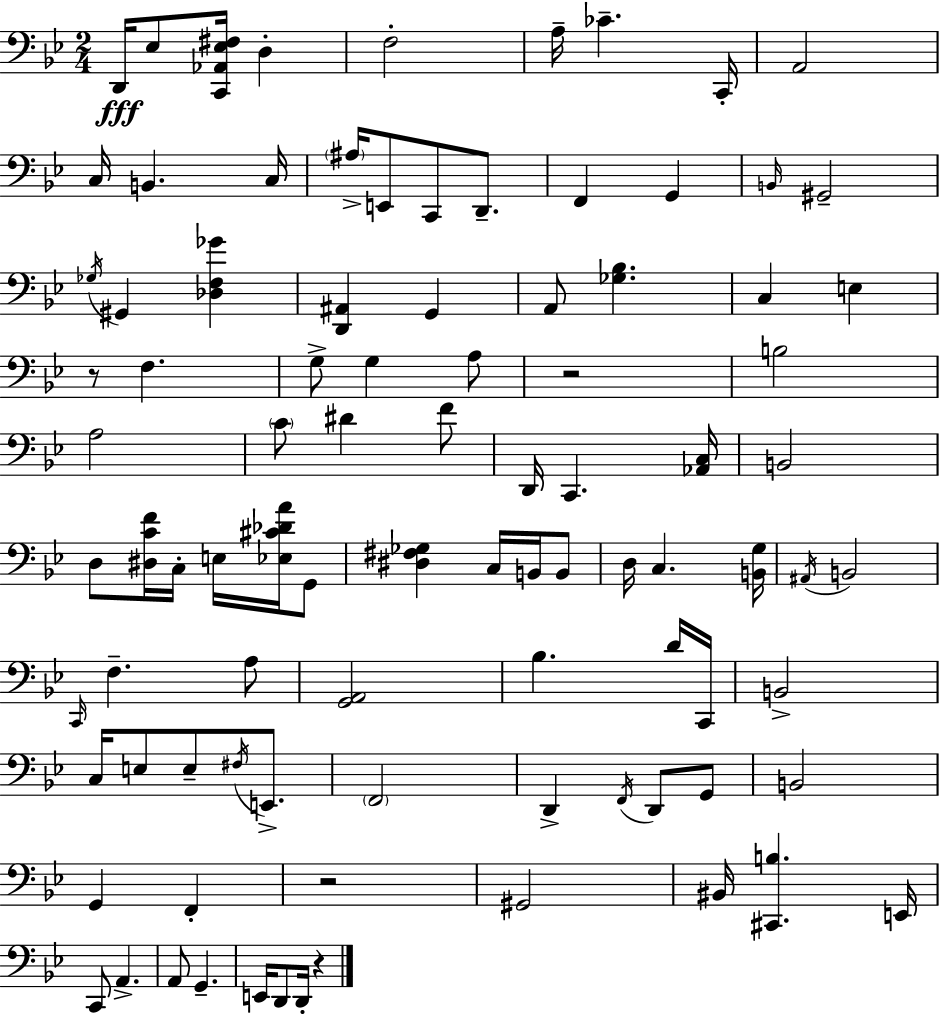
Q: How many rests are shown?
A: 4